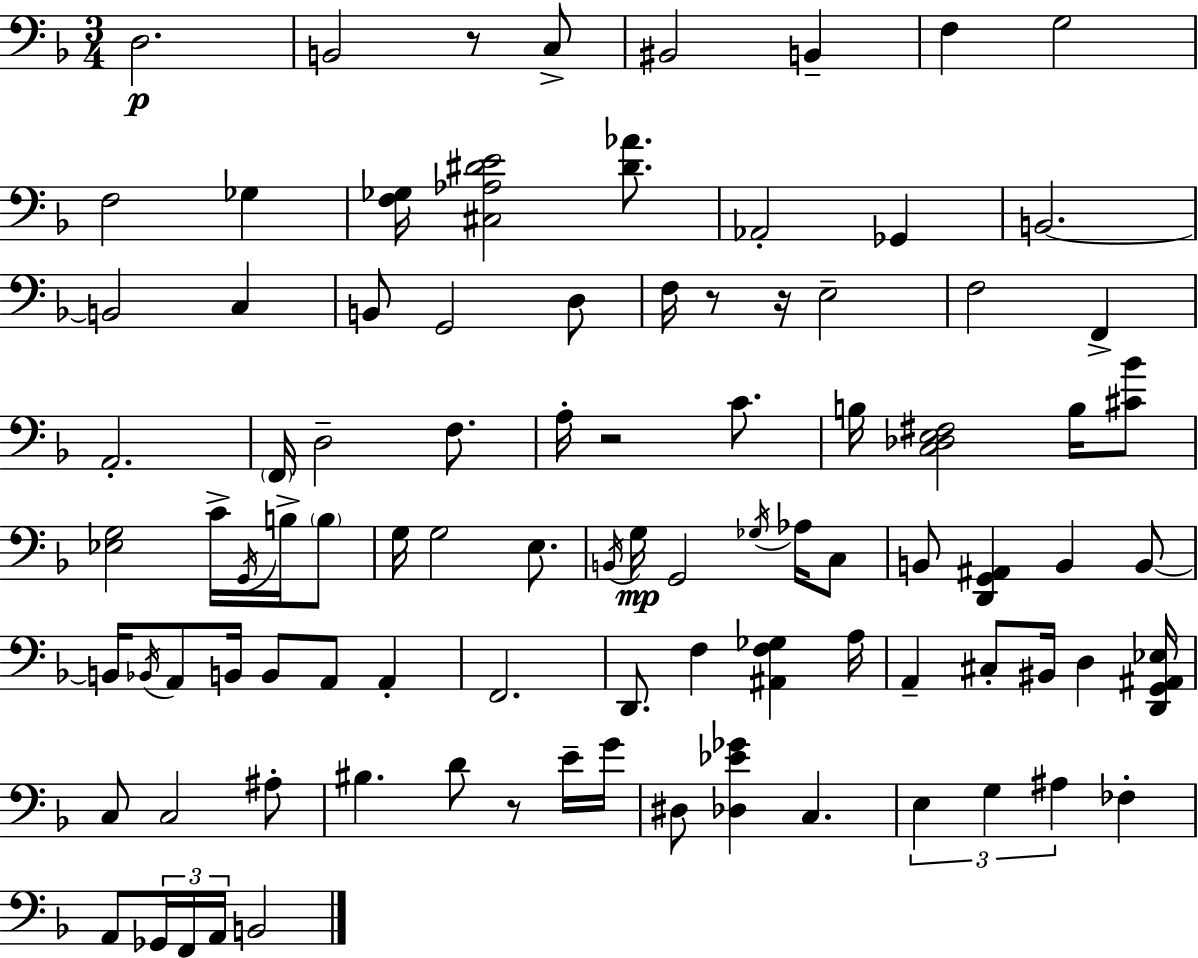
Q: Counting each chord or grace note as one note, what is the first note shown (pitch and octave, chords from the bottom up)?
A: D3